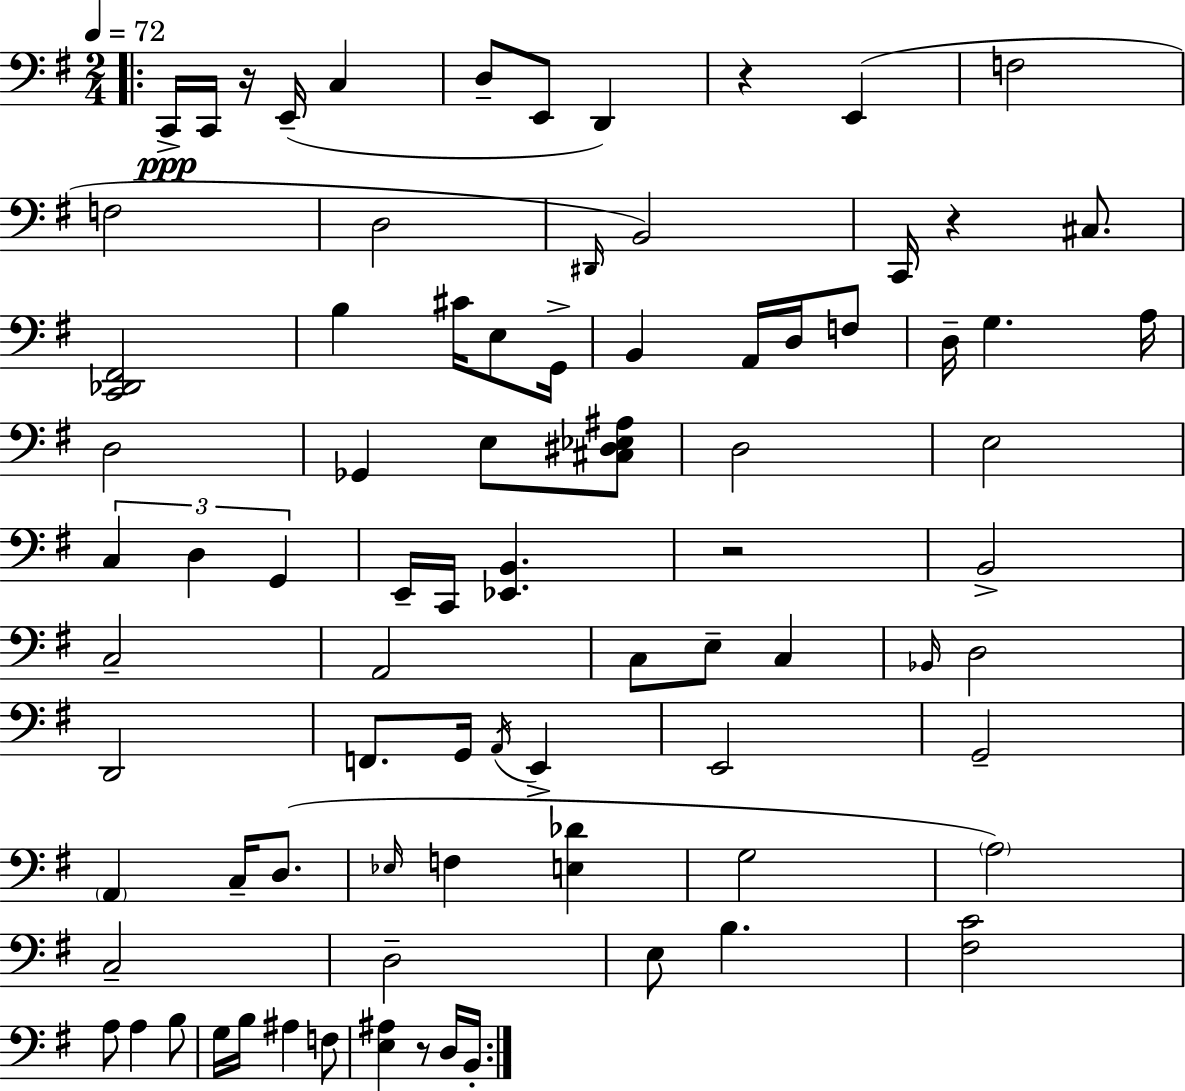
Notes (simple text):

C2/s C2/s R/s E2/s C3/q D3/e E2/e D2/q R/q E2/q F3/h F3/h D3/h {D#2/s} B2/h C2/s R/q C#3/e. [C2,Db2,F#2]/h B3/q C#4/s E3/e G2/s B2/q A2/s D3/s F3/e D3/s G3/q. A3/s D3/h Gb2/q E3/e [C#3,D#3,Eb3,A#3]/e D3/h E3/h 3(C3/q D3/q G2/q) E2/s C2/s [Eb2,B2]/q. R/h B2/h C3/h A2/h C3/e E3/e C3/q {Bb2/s} D3/h D2/h F2/e. G2/s {A2/s} E2/q E2/h G2/h A2/q C3/s D3/e. {Eb3/s} F3/q [E3,Db4]/q G3/h A3/h C3/h D3/h E3/e B3/q. [F#3,C4]/h A3/e A3/q B3/e G3/s B3/s A#3/q F3/e [E3,A#3]/q R/e D3/s B2/s